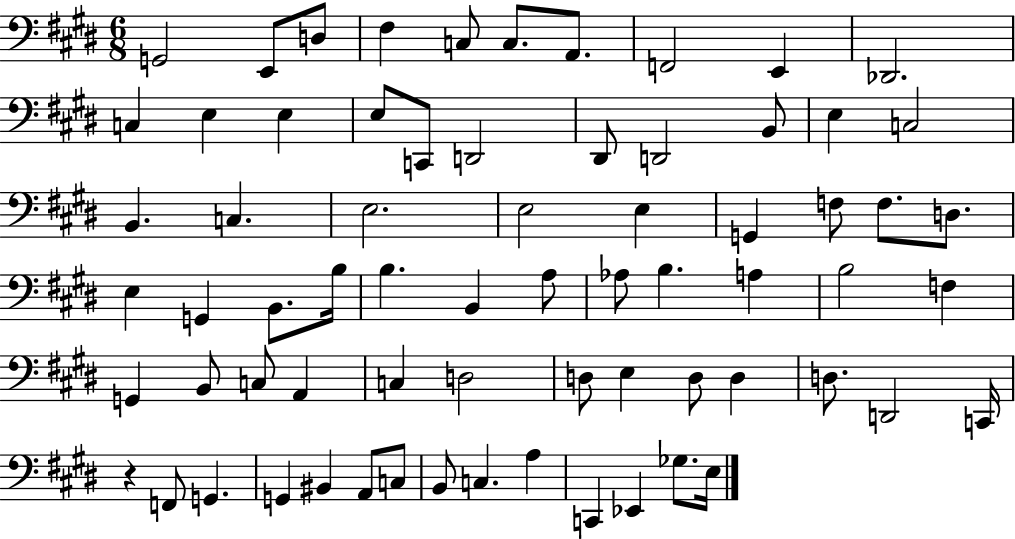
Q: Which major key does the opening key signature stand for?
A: E major